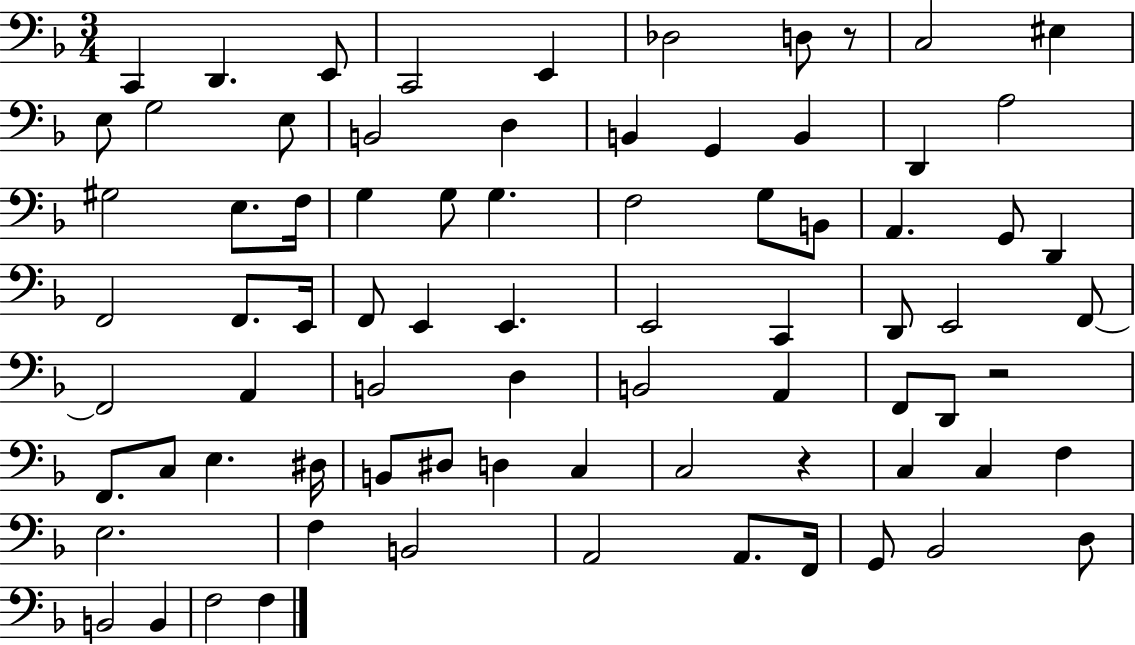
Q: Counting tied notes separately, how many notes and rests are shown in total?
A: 78